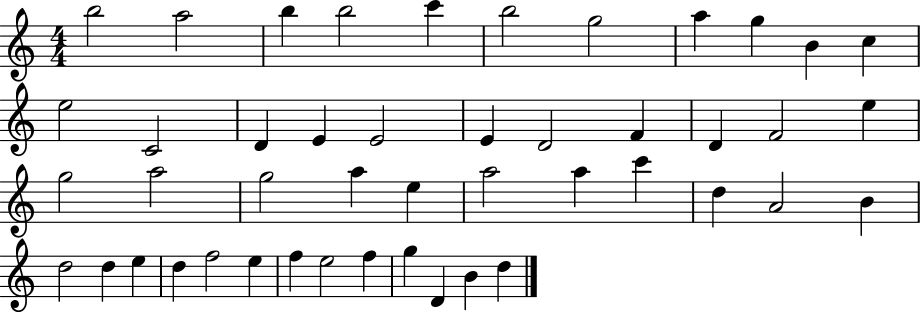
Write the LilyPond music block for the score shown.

{
  \clef treble
  \numericTimeSignature
  \time 4/4
  \key c \major
  b''2 a''2 | b''4 b''2 c'''4 | b''2 g''2 | a''4 g''4 b'4 c''4 | \break e''2 c'2 | d'4 e'4 e'2 | e'4 d'2 f'4 | d'4 f'2 e''4 | \break g''2 a''2 | g''2 a''4 e''4 | a''2 a''4 c'''4 | d''4 a'2 b'4 | \break d''2 d''4 e''4 | d''4 f''2 e''4 | f''4 e''2 f''4 | g''4 d'4 b'4 d''4 | \break \bar "|."
}